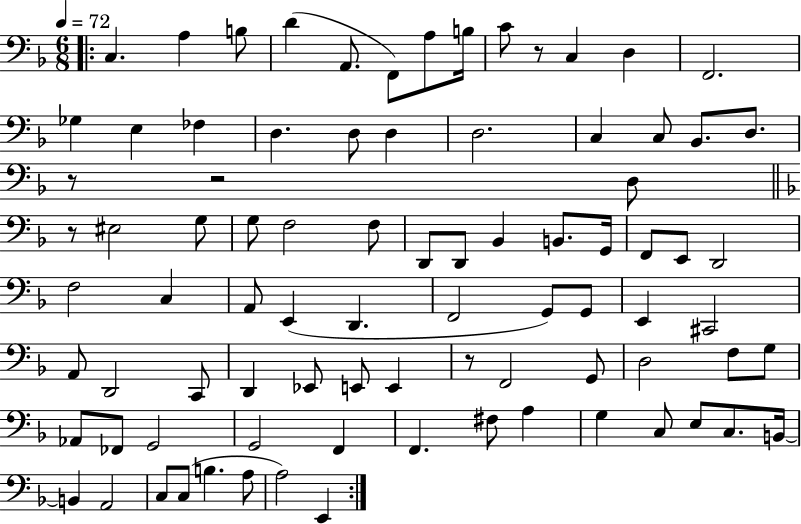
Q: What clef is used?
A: bass